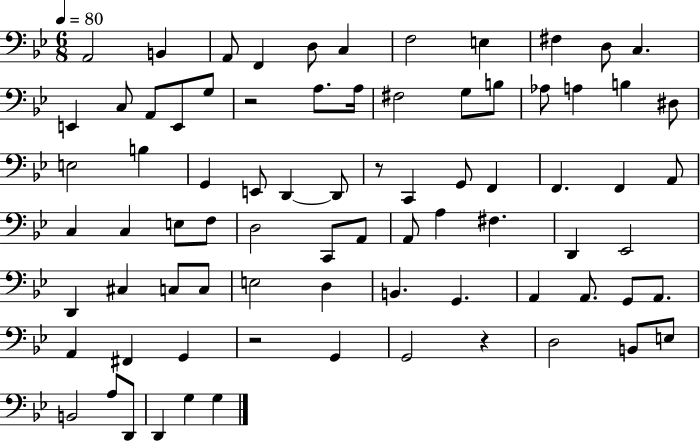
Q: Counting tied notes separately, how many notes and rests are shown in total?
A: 79